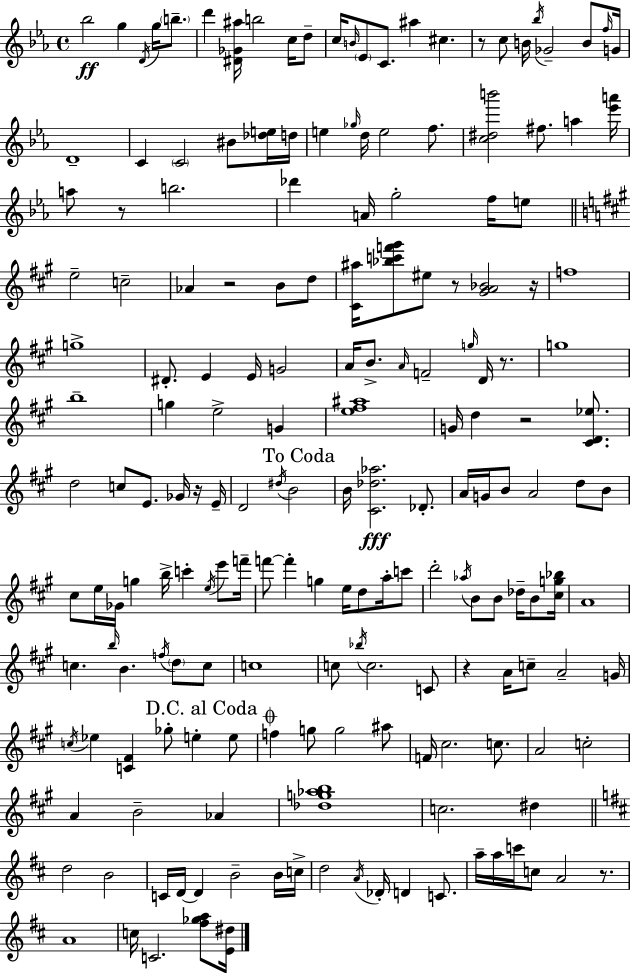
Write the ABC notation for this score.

X:1
T:
M:C
L:1/8
K:Cm
!ff!b4 g2 {/D/2} g/2 !tenuto!=b3/2 | d'2 [^D_G^a]/2 =b4 c/2 !tenuto!=d | c/2 {=B/2} E C3/2 ^a2 ^c3 | z c =B/2 {/_b/2} !tenuto!_G4 =B {f/2} =G/2 |
!tenuto!D8 | C2 C4 ^B [_d=e]/2 =d/2 | =e2 {_g/2} d/2 =e4 f3/2 | [c^d=b']4 ^f3/2 =a2 [e'=a']/2 |
=a z =b6 | _d'2 =A/2 .g4 f/2 =e ||
K:A
!tenuto!e4 !tenuto!=c4 | _A2 z4 B d | [C^a]/2 [_b=c'=f'g'] ^e z [G=A_B]4 z/2 | =f8 |
!accent!=g8 | .^D3/2 E2 E/2 =G4 | A/2 !accent!B3/2 {A/2} !tenuto!=F4 {=g/2} D/2 z3/2 | =g8 |
!tenuto!b8 | =g2 !accent!e4 =G2 | [ef^a]8 | =G/2 d2 z4 [CD_e]3/2 |
d4 =c E3/2 _G/2 z/2 !tenuto!E/2 | D4 {/^d/2} B4 "^To Coda"| B/2 !fff![C_d_a]6 ._D3/2 | A/2 =G/2 B A4 d B |
c e/2 _G/2 =g2 !accent!b/2 .=c'2 {/e/2} e' !tenuto!=f'/2 | =f'- .=f'2 =g2 e/2 d .a/2 =c' | .d'4 {/_a/2} B B !tenuto!_d/2 B [c=g_b]/2 | A8 |
=c3 {b/2} B3 {/=f/2} d =c | =c8 | =c {/_b/2} =c6 =C | z2 A/2 !tenuto!=c !tenuto!A4 =G/2 |
{/=c/2} _e2 [=CF]2 ._g .=e2 =e "^D.C. al Coda"| !coda!=f2 =g =g4 ^a | =F/2 c6 =c3/2 | A4 .=c4 |
A2 !tenuto!B4 _A2 | [_d=g_ab]8 | =c6 ^d2 ||
K:Bm
d4 B4 | =C/2 D/2- D2 !tenuto!B4 B/2 !accent!=c/2 | d4 {/A/2} ._D/2 =D2 =C3/2 | !tenuto!a/2 a/2 =c'/2 =c A4 z3/2 |
A8 | =c/2 =C6 [f_ga] [E^d]/2 |]